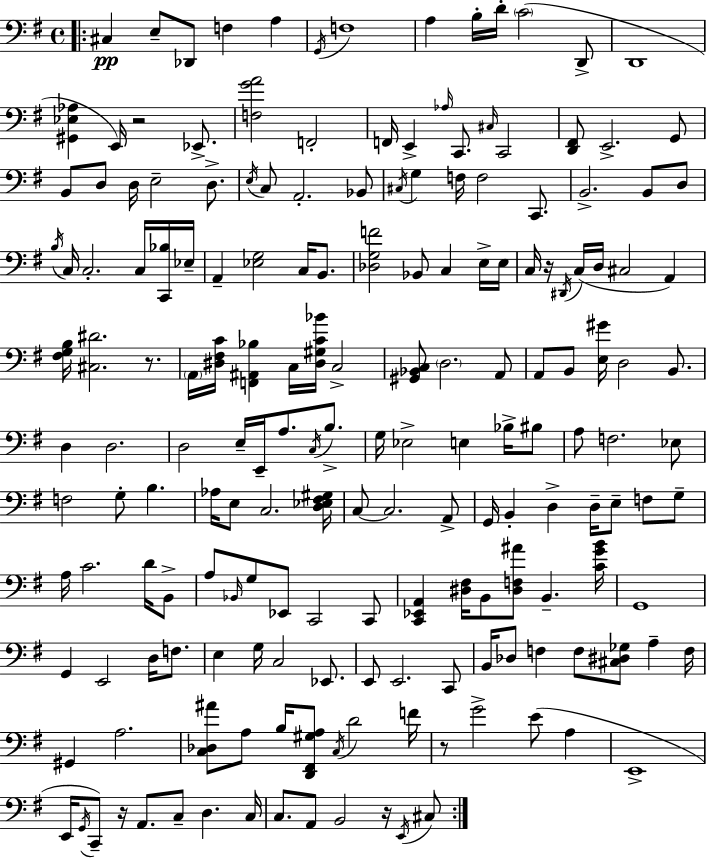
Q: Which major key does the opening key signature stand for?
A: G major